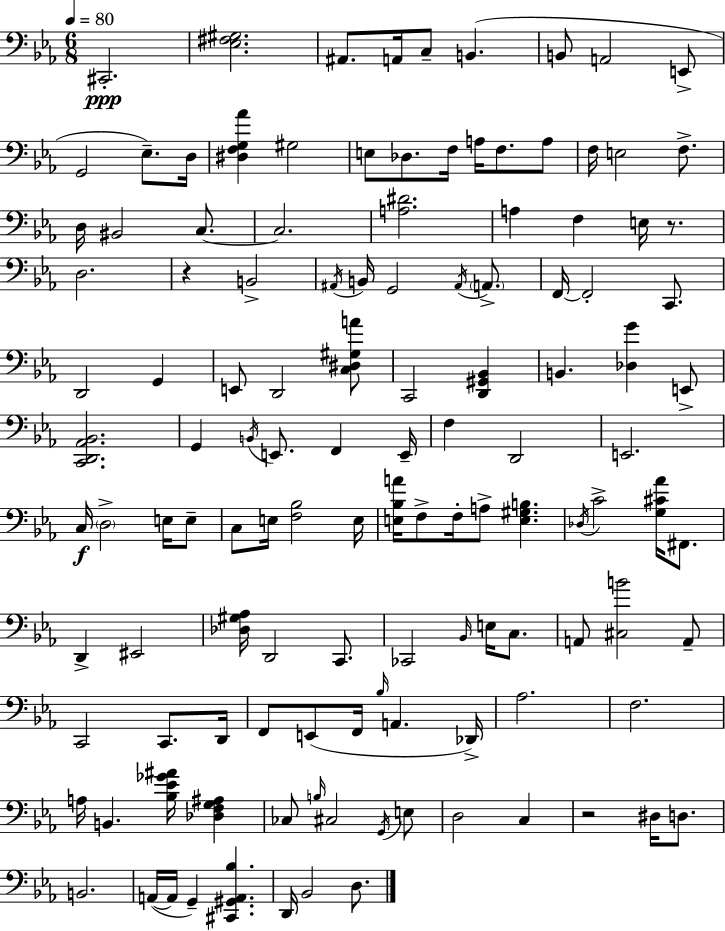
{
  \clef bass
  \numericTimeSignature
  \time 6/8
  \key c \minor
  \tempo 4 = 80
  cis,2.-.\ppp | <ees fis gis>2. | ais,8. a,16 c8-- b,4.( | b,8 a,2 e,8-> | \break g,2 ees8.--) d16 | <dis f g aes'>4 gis2 | e8 des8. f16 a16 f8. a8 | f16 e2 f8.-> | \break d16 bis,2 c8.~ | c2. | <a dis'>2. | a4 f4 e16 r8. | \break d2. | r4 b,2-> | \acciaccatura { ais,16 } b,16 g,2 \acciaccatura { ais,16 } \parenthesize a,8.-> | f,16~ f,2-. c,8. | \break d,2 g,4 | e,8 d,2 <c dis gis a'>8 | c,2 <d, gis, bes,>4 | b,4. <des g'>4 e,8-> | \break <c, d, aes, bes,>2. | g,4 \acciaccatura { b,16 } e,8. f,4 e,16-- | f4 d,2 | e,2. | \break c16\f \parenthesize d2-> e16 e8-- | c8 e16 <f bes>2 e16 | <e bes a'>16 f8-> f16-. a8-> <e gis b>4. | \acciaccatura { des16 } c'2-> <g cis' aes'>16 fis,8. | \break d,4-> eis,2 | <des gis aes>16 d,2 c,8. | ces,2 \grace { bes,16 } e16 c8. | a,8 <cis b'>2 a,8-- | \break c,2 c,8. d,16 | f,8 e,8( f,16 \grace { bes16 } a,4. des,16->) | aes2. | f2. | \break a16 b,4. <bes ees' ges' ais'>16 <des f g ais>4 | ces8 \grace { b16 } cis2 \acciaccatura { g,16 } e8 | d2 c4 | r2 dis16 d8. | \break b,2. | a,16~( a,16 g,4--) <cis, gis, a, bes>4. | d,16 bes,2 d8. | \bar "|."
}